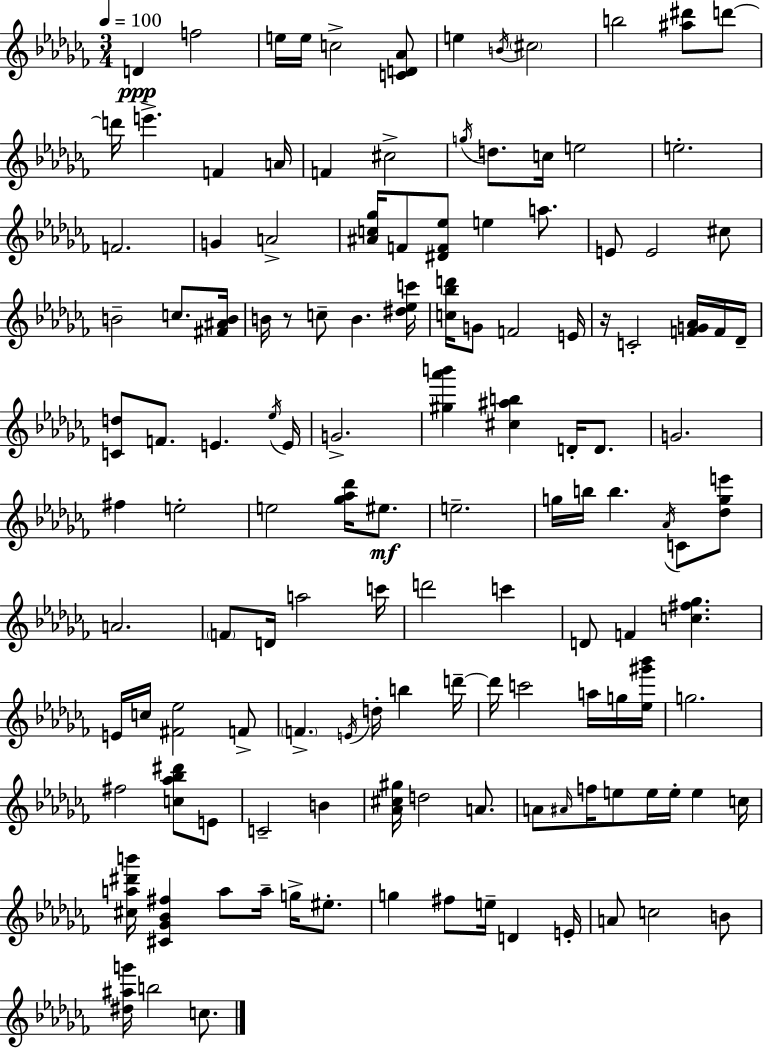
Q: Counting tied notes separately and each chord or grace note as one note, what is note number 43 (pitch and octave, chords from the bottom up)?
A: G4